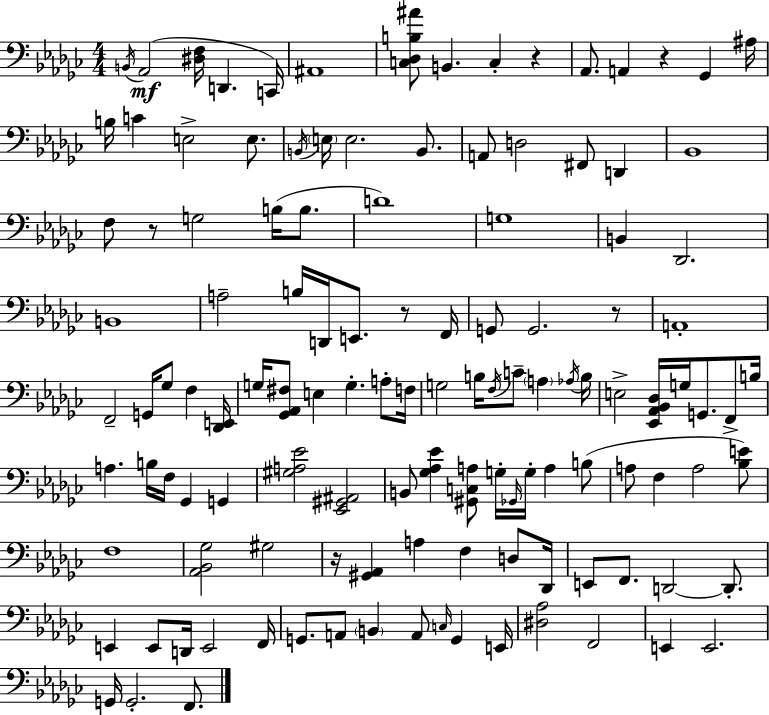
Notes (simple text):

{B2/s} Ab2/h [D#3,F3]/s D2/q. C2/s A#2/w [C3,Db3,B3,A#4]/e B2/q. C3/q R/q Ab2/e. A2/q R/q Gb2/q A#3/s B3/s C4/q E3/h E3/e. {B2/s} E3/s E3/h. B2/e. A2/e D3/h F#2/e D2/q Bb2/w F3/e R/e G3/h B3/s B3/e. D4/w G3/w B2/q Db2/h. B2/w A3/h B3/s D2/s E2/e. R/e F2/s G2/e G2/h. R/e A2/w F2/h G2/s Gb3/e F3/q [Db2,E2]/s G3/s [Gb2,Ab2,F#3]/e E3/q G3/q. A3/e F3/s G3/h B3/s {F3/s} C4/e A3/q {Ab3/s} B3/s E3/h [Eb2,Ab2,Bb2,Db3]/s G3/s G2/e. F2/e B3/s A3/q. B3/s F3/s Gb2/q G2/q [G#3,A3,Eb4]/h [Eb2,G#2,A#2]/h B2/e [Gb3,Ab3,Eb4]/q [G#2,C3,A3]/e G3/s {Gb2/s} G3/s A3/q B3/e A3/e F3/q A3/h [Bb3,E4]/e F3/w [Ab2,Bb2,Gb3]/h G#3/h R/s [G#2,Ab2]/q A3/q F3/q D3/e Db2/s E2/e F2/e. D2/h D2/e. E2/q E2/e D2/s E2/h F2/s G2/e. A2/e B2/q A2/e {C3/s} G2/q E2/s [D#3,Ab3]/h F2/h E2/q E2/h. G2/s G2/h. F2/e.